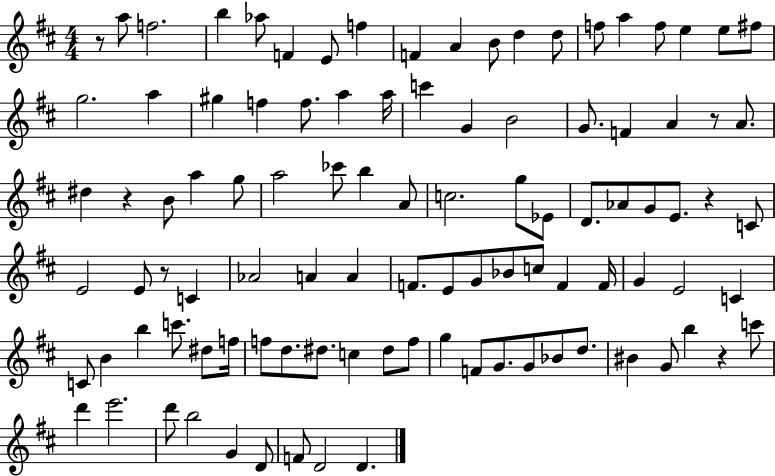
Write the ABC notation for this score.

X:1
T:
M:4/4
L:1/8
K:D
z a =f6 | b2 _a =F2 E =f2 | =F2 A2 B d2 d | =f a2 =f e2 e ^f |
g6 a2 | ^g2 =f2 =f3/2 a2 a/2 | =c'2 G2 B4 | G3/2 =F2 A2 z A3/2 |
^d2 z2 B a2 g | a4 _c' b2 A | =c6 g _E | D3/2 _A G E3/2 z2 =C |
E4 E z =C2 | _A4 =A2 =A2 | =F3/2 E G _B =c =F2 =F/2 | G2 E4 =C2 |
=C B2 b2 =c'3/2 ^d =f/2 | =f d3/2 ^d3/2 =c2 ^d =f | g2 =F G3/2 G _B d3/2 | ^B2 G =b2 z2 =c' |
d'2 e'6 | d' b4 G2 D | =F D4 D3 |]